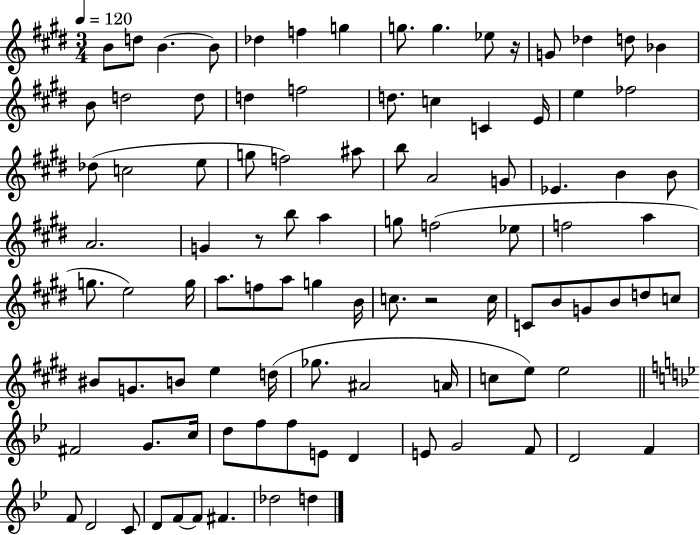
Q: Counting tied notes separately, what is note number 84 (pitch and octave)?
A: F4